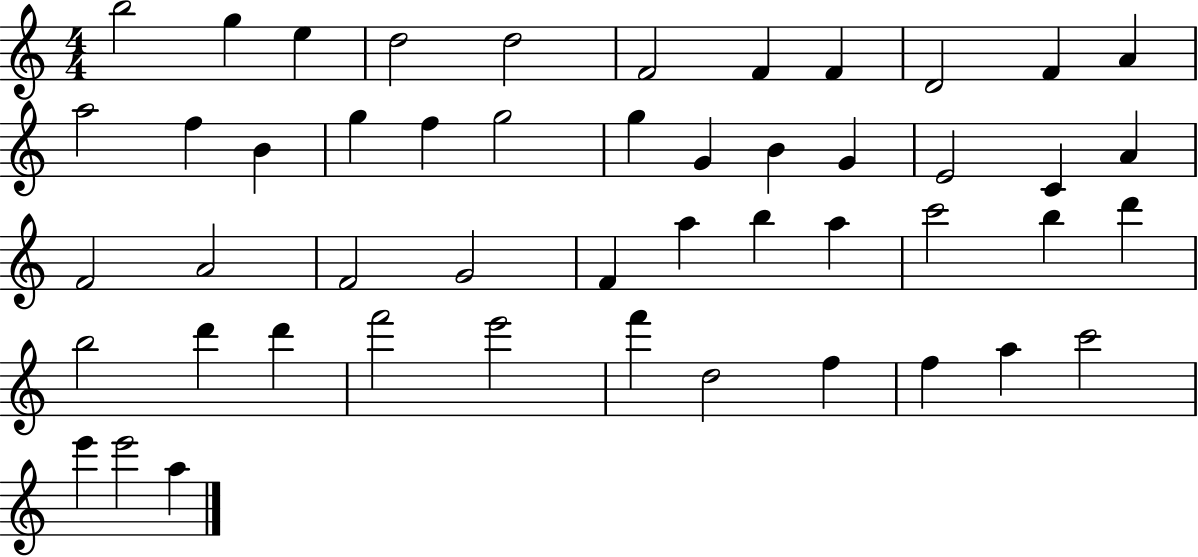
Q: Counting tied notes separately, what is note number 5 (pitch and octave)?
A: D5